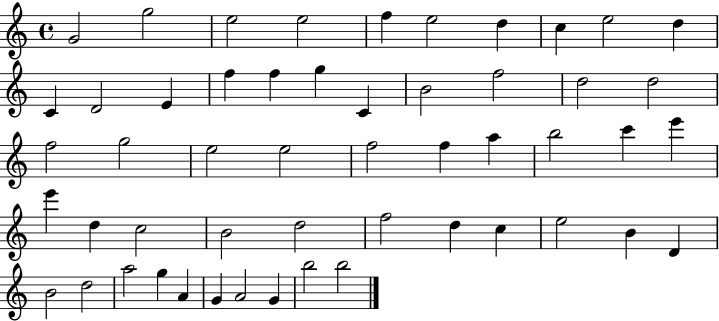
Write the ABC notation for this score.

X:1
T:
M:C
L:1/8
K:C
G4 g4 | e4 e4 | f2 e4 d2 | c2 e4 d2 |
C2 D4 E2 | f2 f2 g2 C2 | B4 f4 | d4 d4 |
f4 g4 | e4 e4 | f4 f2 a2 | b4 c'2 e'2 |
e'2 d2 c4 | B4 d4 | f4 d2 c2 | e4 B2 D2 |
B4 d4 | a4 g2 A2 | G2 A4 G2 | b4 b4 |]